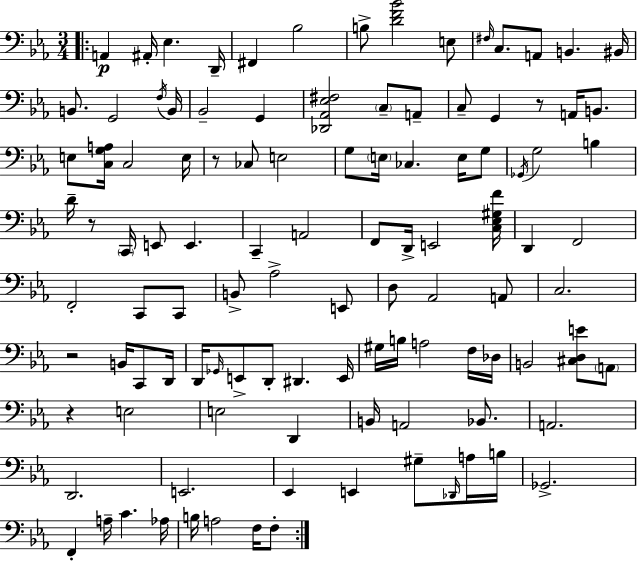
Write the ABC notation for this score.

X:1
T:
M:3/4
L:1/8
K:Cm clef=bass
|: !p!=A,,2 .^A,,/2 E,3 !tenuto!D,,/2 | ^F,,2 B,4 | !accent!=B, [DF_B]4 =E, | {^F,/2} C,3/2 =A,, =B,,3 ^B,,/2 |
=B,,3/2 G,,4 {/F,/2} =B,,/2 | !tenuto!B,,4 G,,2 | [_D,,A,,E,^F,]4 !tenuto!C, !tenuto!=A,, | !tenuto!C, G,,2 z =A,,/2 =B,,3/2 |
=E, [C,G,=A,]/2 C,4 =E,/2 | z _C, =E,4 | G, =E,/2 _C,3 =E,/2 G, | {/_G,,/2} =G,4 =B,2 |
!tenuto!D/2 z C,,/2 =E,, =E,,3 | !tenuto!C,,2 =A,,4 | F,, !accent!D,,/2 =E,,4 [C,_E,^G,F]/2 | D,,2 F,,4 |
.F,,4 C,, C,, | !accent!=B,, !accent!A,4 =E,, | D, A,,4 =A,, | C,6 |
z4 =B,,/2 C,, D,,/2 | D,,/2 {_G,,/2} !accent!=E,, .D,, ^D,,3 =E,,/2 | ^G,/2 =B,/2 =A,4 F,/2 _D,/2 | =B,,4 [^C,D,=E] =A,, |
z2 =E,4 | =E,4 D,,2 | =B,,/2 =A,,4 _B,,3/2 | =A,,6 |
D,,6 | =E,,6 | E,,2 =E,,2 !tenuto!^G, {_D,,/2} =A,/2 =B,/2 | !accent!_G,,6 |
.F,,2 !tenuto!=A,/2 C3 _A,/2 | =B,/2 =A,4 F,/2 .F, :|